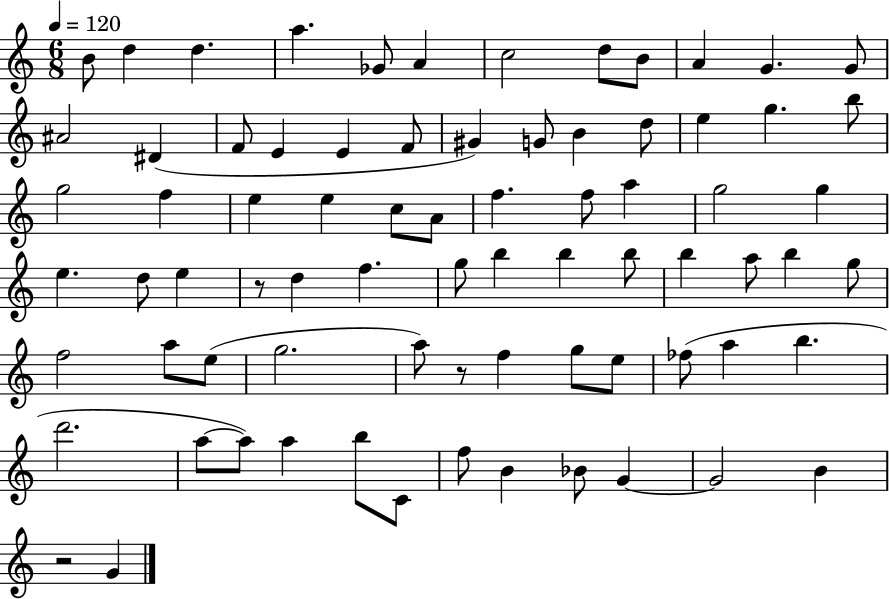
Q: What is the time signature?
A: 6/8